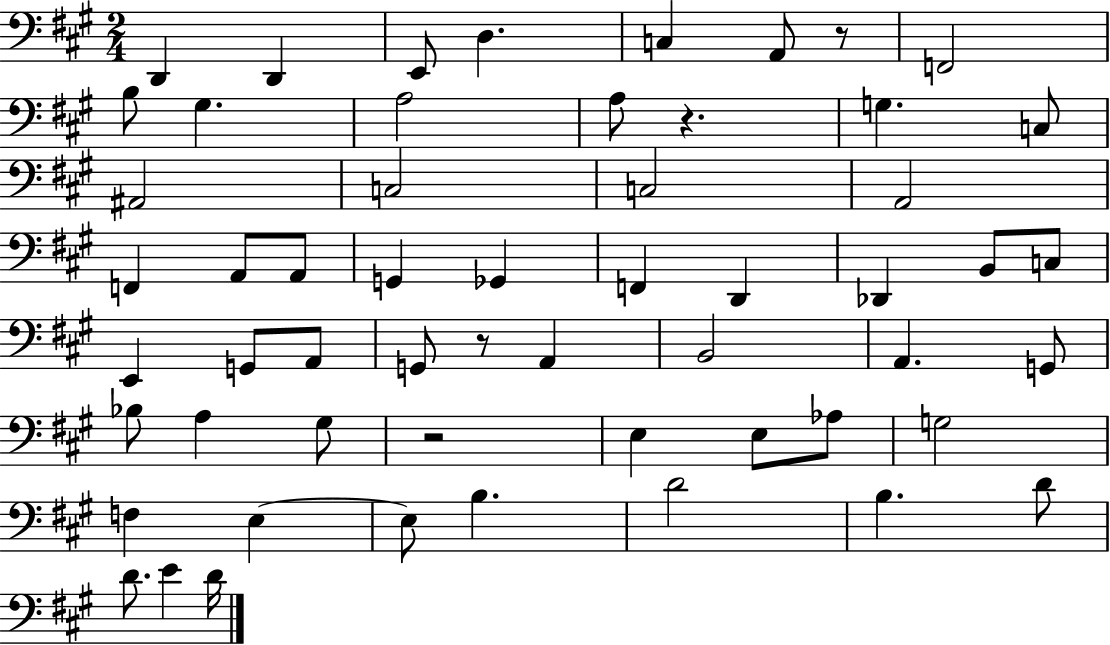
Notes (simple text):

D2/q D2/q E2/e D3/q. C3/q A2/e R/e F2/h B3/e G#3/q. A3/h A3/e R/q. G3/q. C3/e A#2/h C3/h C3/h A2/h F2/q A2/e A2/e G2/q Gb2/q F2/q D2/q Db2/q B2/e C3/e E2/q G2/e A2/e G2/e R/e A2/q B2/h A2/q. G2/e Bb3/e A3/q G#3/e R/h E3/q E3/e Ab3/e G3/h F3/q E3/q E3/e B3/q. D4/h B3/q. D4/e D4/e. E4/q D4/s